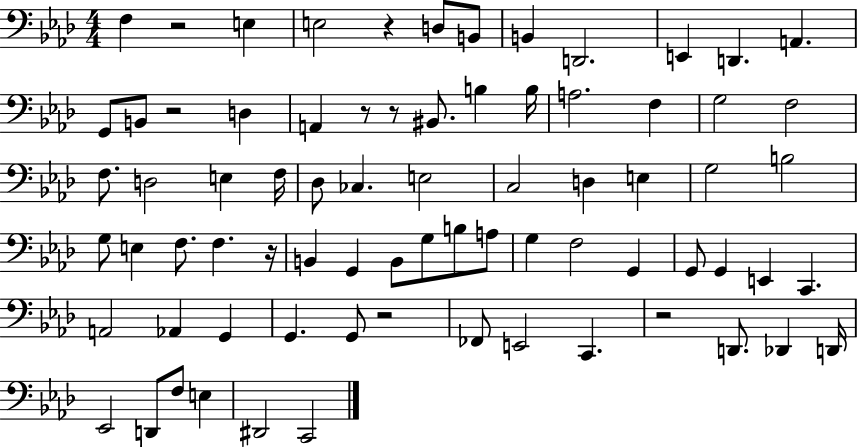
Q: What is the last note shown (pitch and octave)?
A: C2